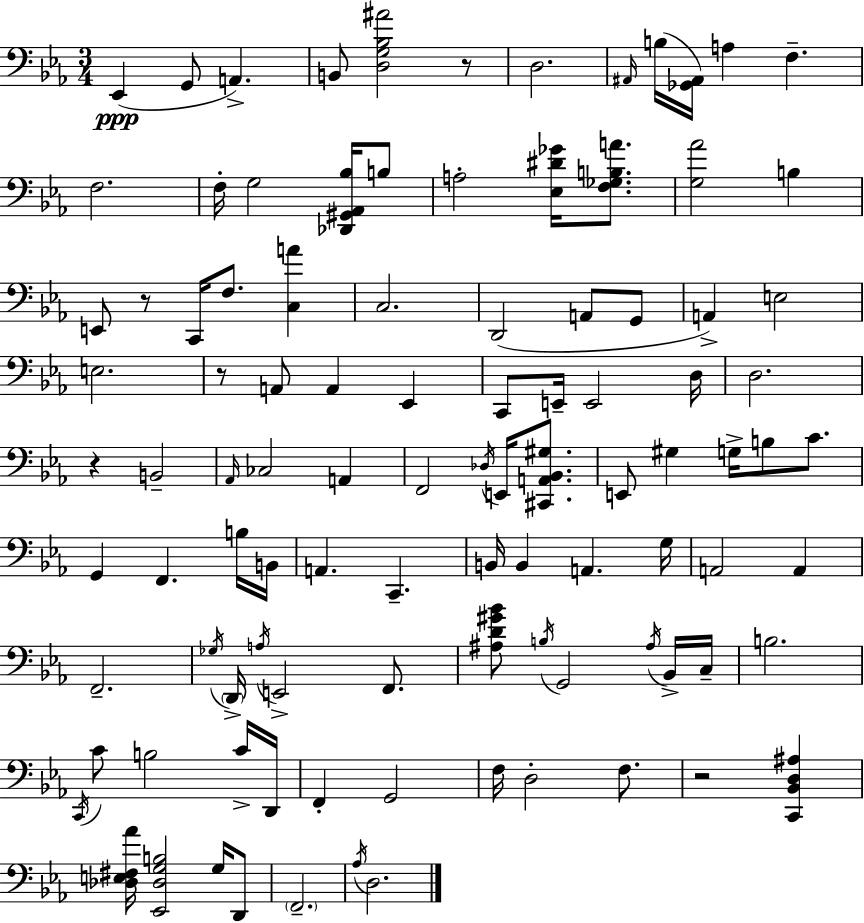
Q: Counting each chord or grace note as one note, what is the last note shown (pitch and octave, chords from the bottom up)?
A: D3